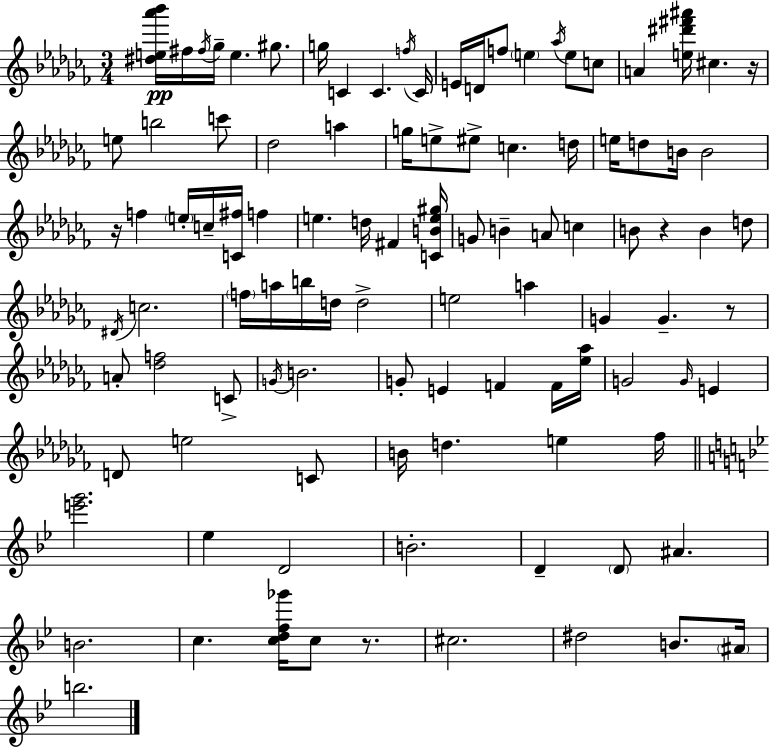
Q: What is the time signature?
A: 3/4